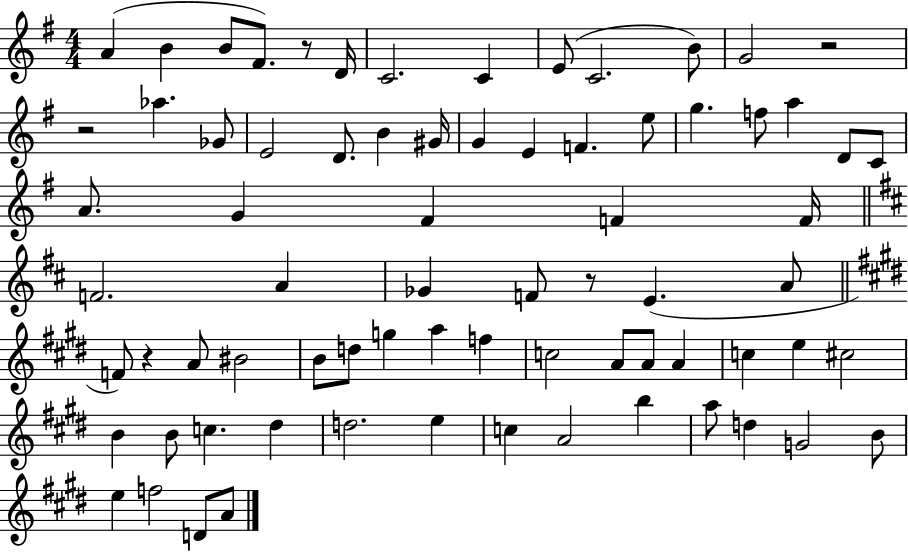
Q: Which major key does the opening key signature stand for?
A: G major